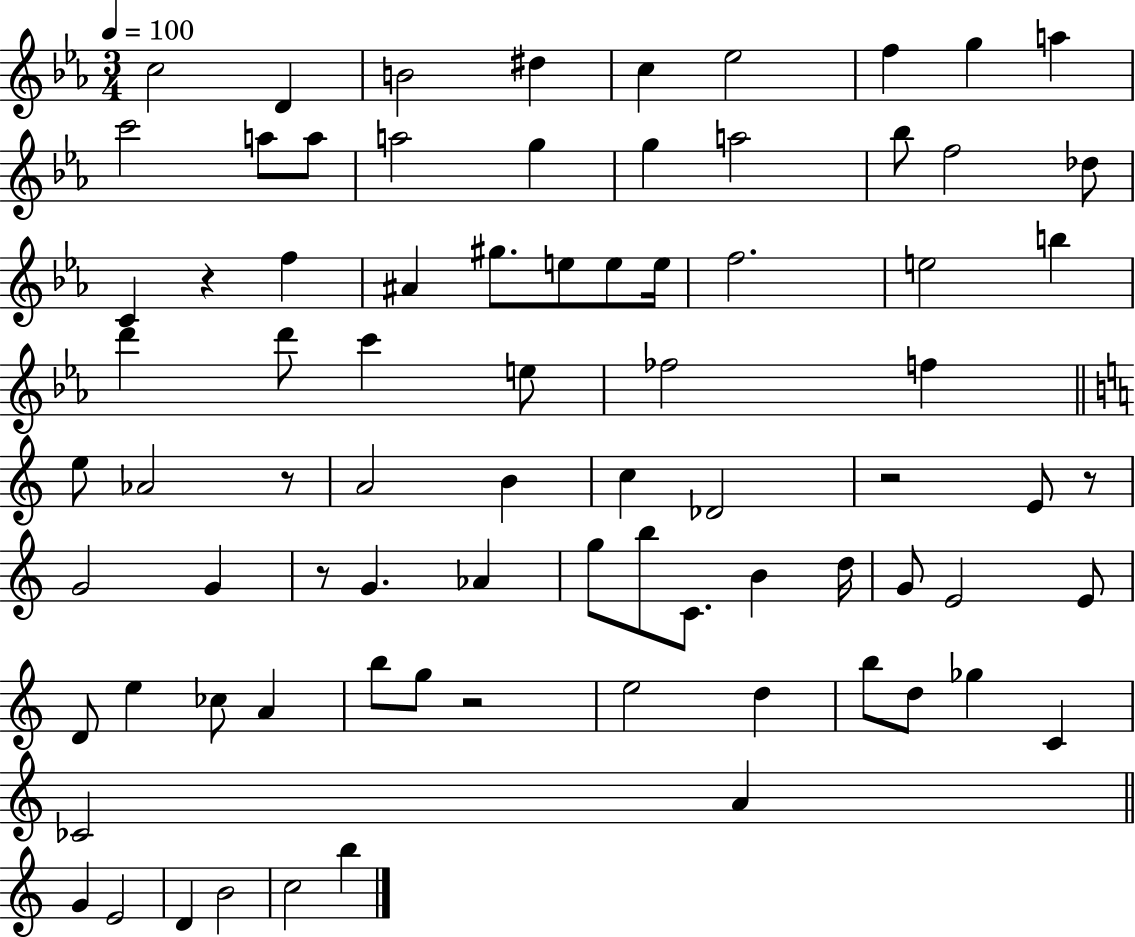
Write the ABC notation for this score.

X:1
T:
M:3/4
L:1/8
Q:1/4=100
K:Eb
c4 D2 | =B4 ^d2 | c2 e4 | f2 g2 =a2 |
c'4 =a =a | =a4 g2 | g2 =a4 | b f4 _d |
C2 z2 f2 | ^A2 ^g3/2 =e =e =e/2 | f6 | =e4 =b2 |
d'2 d' c'2 =e | _f4 =f2 ||
K:Am
e _A4 z | A4 B2 | c2 _D4 | z4 E z |
G4 G2 | z G3 _A2 | g b C3/2 B2 d/2 | G E4 E |
D e2 _c A2 | b g z4 | e4 d2 | b d _g2 C2 |
_C4 A2 ||
K:C
G2 E4 | D2 B4 | c4 b2 |]